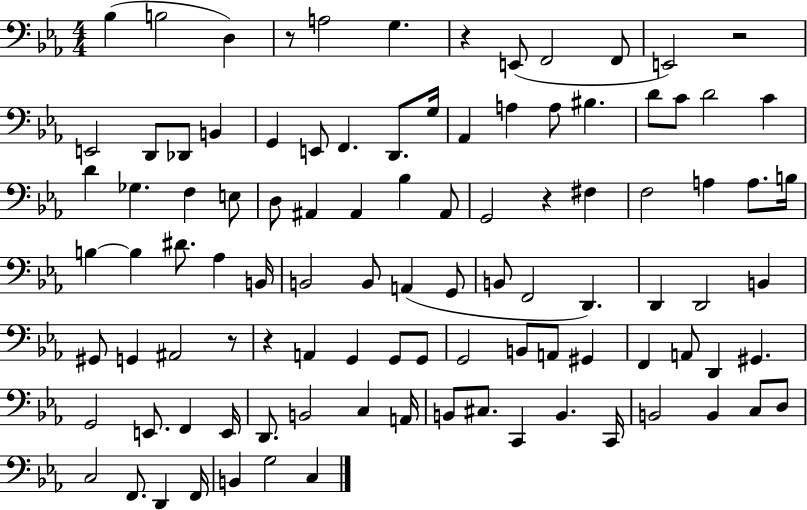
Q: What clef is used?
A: bass